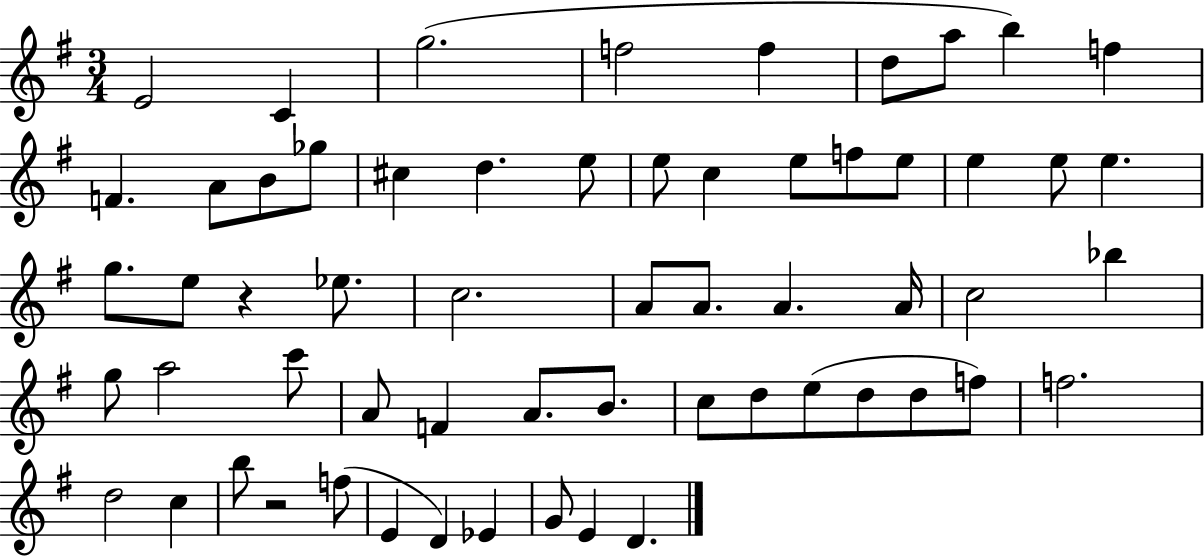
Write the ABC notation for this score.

X:1
T:
M:3/4
L:1/8
K:G
E4 C2 | (g6 | =f4 =f2 | d a b2) =f2 |
=F3 A B _g | ^c2 d3 e | e c2 e =f e | e2 e e3 |
g3/2 e z2 _e3/2 | c6 | A A3/2 A3 A/2 | c4 _b2 |
g a4 c' | A =F2 A3/2 B3/2 | c d (e d d =f) | =f6 |
d4 c2 | b z4 (=f | E2 D2) _E2 | G E2 D3 |]